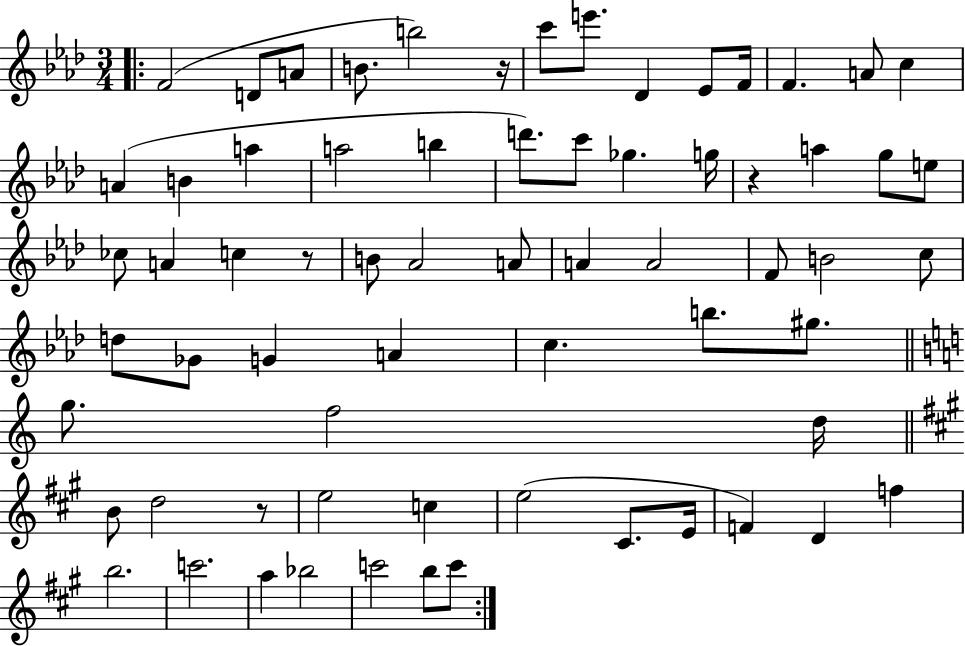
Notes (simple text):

F4/h D4/e A4/e B4/e. B5/h R/s C6/e E6/e. Db4/q Eb4/e F4/s F4/q. A4/e C5/q A4/q B4/q A5/q A5/h B5/q D6/e. C6/e Gb5/q. G5/s R/q A5/q G5/e E5/e Cb5/e A4/q C5/q R/e B4/e Ab4/h A4/e A4/q A4/h F4/e B4/h C5/e D5/e Gb4/e G4/q A4/q C5/q. B5/e. G#5/e. G5/e. F5/h D5/s B4/e D5/h R/e E5/h C5/q E5/h C#4/e. E4/s F4/q D4/q F5/q B5/h. C6/h. A5/q Bb5/h C6/h B5/e C6/e